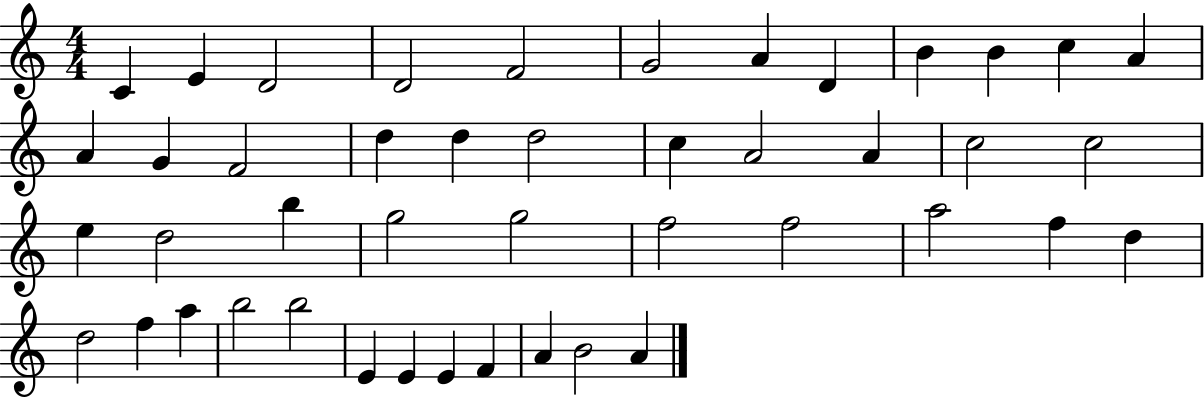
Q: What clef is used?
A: treble